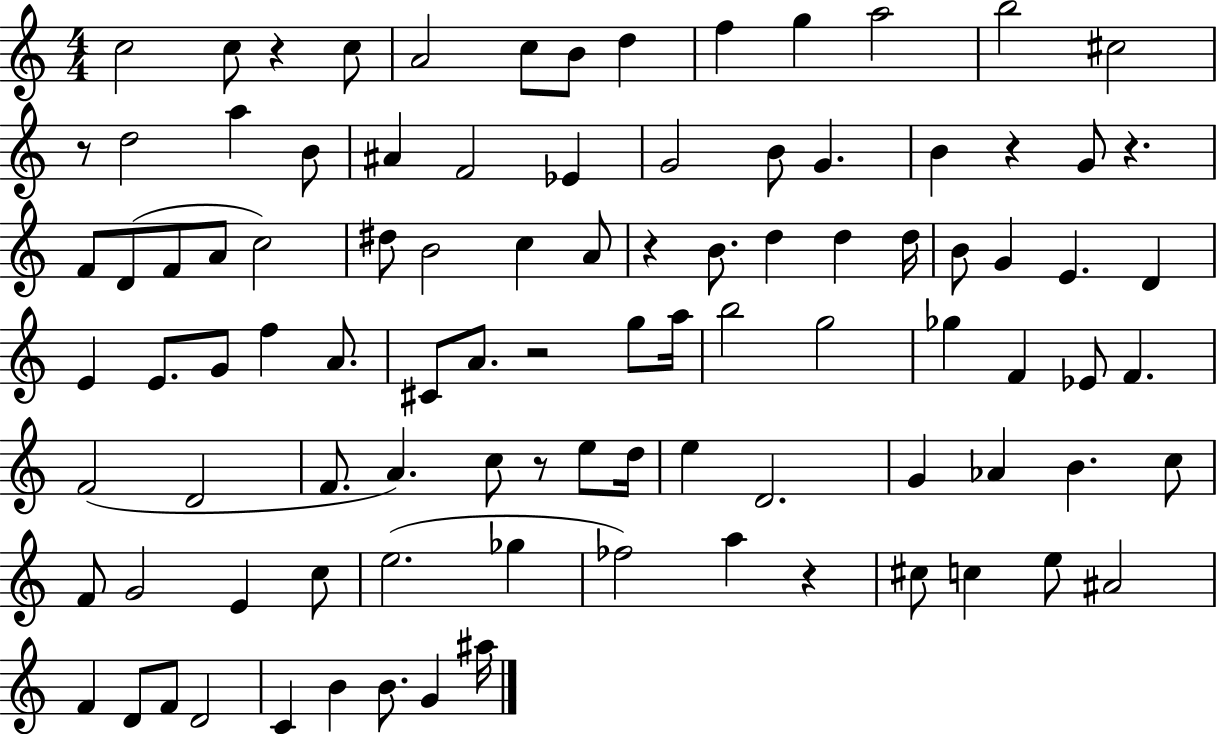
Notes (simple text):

C5/h C5/e R/q C5/e A4/h C5/e B4/e D5/q F5/q G5/q A5/h B5/h C#5/h R/e D5/h A5/q B4/e A#4/q F4/h Eb4/q G4/h B4/e G4/q. B4/q R/q G4/e R/q. F4/e D4/e F4/e A4/e C5/h D#5/e B4/h C5/q A4/e R/q B4/e. D5/q D5/q D5/s B4/e G4/q E4/q. D4/q E4/q E4/e. G4/e F5/q A4/e. C#4/e A4/e. R/h G5/e A5/s B5/h G5/h Gb5/q F4/q Eb4/e F4/q. F4/h D4/h F4/e. A4/q. C5/e R/e E5/e D5/s E5/q D4/h. G4/q Ab4/q B4/q. C5/e F4/e G4/h E4/q C5/e E5/h. Gb5/q Fb5/h A5/q R/q C#5/e C5/q E5/e A#4/h F4/q D4/e F4/e D4/h C4/q B4/q B4/e. G4/q A#5/s